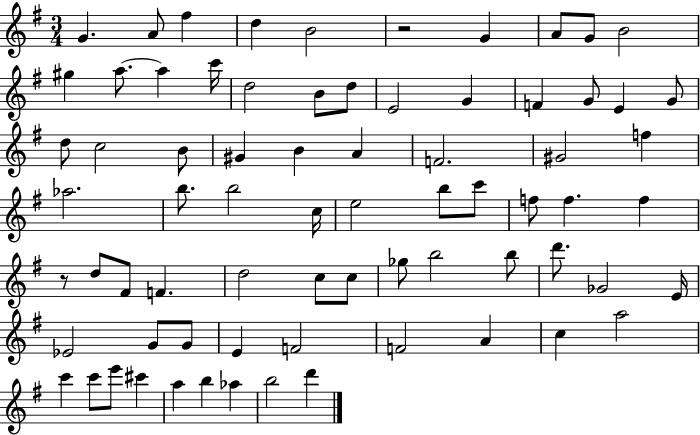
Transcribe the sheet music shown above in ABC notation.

X:1
T:
M:3/4
L:1/8
K:G
G3 A f2 | d2 B4 | z4 G2 | A G B4 |
^g2 a3/2- a2 c'/2 | d4 B d | E4 G2 | =F2 G E2 G |
d c4 B | ^G2 B2 A2 | =F6 | ^G4 =f2 |
_a6 | b3/2 b4 c/2 | e4 b c' | =f =f3 =f2 |
z d F =F3 | d4 c c | _g b4 b | d'3/2 _G4 E/2 |
_E4 G G | E2 =F4 | =F4 A2 | c2 a4 |
c'2 c' e' ^c'2 | a2 b2 _a2 | b4 d'2 |]